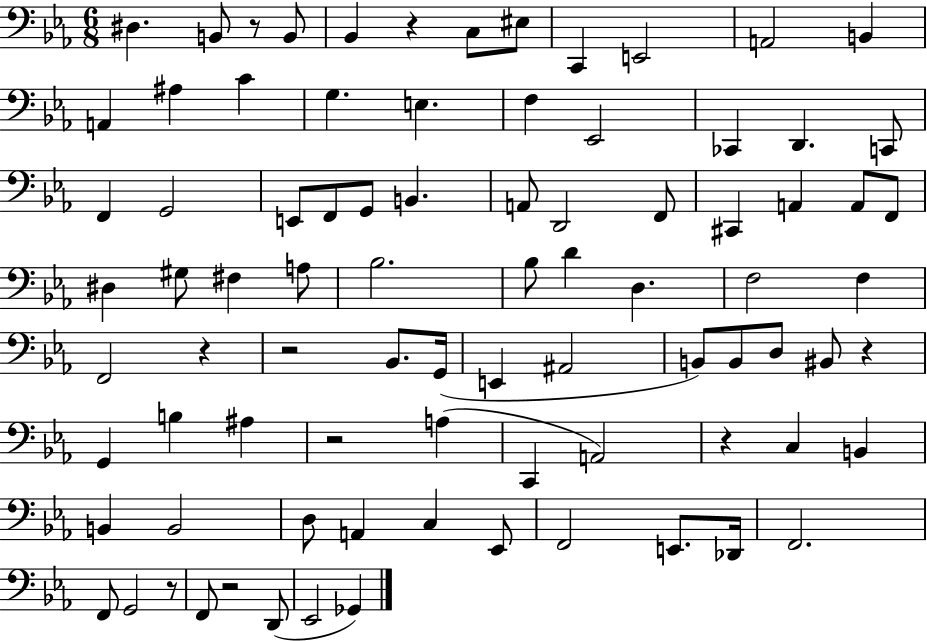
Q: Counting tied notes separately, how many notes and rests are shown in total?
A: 85